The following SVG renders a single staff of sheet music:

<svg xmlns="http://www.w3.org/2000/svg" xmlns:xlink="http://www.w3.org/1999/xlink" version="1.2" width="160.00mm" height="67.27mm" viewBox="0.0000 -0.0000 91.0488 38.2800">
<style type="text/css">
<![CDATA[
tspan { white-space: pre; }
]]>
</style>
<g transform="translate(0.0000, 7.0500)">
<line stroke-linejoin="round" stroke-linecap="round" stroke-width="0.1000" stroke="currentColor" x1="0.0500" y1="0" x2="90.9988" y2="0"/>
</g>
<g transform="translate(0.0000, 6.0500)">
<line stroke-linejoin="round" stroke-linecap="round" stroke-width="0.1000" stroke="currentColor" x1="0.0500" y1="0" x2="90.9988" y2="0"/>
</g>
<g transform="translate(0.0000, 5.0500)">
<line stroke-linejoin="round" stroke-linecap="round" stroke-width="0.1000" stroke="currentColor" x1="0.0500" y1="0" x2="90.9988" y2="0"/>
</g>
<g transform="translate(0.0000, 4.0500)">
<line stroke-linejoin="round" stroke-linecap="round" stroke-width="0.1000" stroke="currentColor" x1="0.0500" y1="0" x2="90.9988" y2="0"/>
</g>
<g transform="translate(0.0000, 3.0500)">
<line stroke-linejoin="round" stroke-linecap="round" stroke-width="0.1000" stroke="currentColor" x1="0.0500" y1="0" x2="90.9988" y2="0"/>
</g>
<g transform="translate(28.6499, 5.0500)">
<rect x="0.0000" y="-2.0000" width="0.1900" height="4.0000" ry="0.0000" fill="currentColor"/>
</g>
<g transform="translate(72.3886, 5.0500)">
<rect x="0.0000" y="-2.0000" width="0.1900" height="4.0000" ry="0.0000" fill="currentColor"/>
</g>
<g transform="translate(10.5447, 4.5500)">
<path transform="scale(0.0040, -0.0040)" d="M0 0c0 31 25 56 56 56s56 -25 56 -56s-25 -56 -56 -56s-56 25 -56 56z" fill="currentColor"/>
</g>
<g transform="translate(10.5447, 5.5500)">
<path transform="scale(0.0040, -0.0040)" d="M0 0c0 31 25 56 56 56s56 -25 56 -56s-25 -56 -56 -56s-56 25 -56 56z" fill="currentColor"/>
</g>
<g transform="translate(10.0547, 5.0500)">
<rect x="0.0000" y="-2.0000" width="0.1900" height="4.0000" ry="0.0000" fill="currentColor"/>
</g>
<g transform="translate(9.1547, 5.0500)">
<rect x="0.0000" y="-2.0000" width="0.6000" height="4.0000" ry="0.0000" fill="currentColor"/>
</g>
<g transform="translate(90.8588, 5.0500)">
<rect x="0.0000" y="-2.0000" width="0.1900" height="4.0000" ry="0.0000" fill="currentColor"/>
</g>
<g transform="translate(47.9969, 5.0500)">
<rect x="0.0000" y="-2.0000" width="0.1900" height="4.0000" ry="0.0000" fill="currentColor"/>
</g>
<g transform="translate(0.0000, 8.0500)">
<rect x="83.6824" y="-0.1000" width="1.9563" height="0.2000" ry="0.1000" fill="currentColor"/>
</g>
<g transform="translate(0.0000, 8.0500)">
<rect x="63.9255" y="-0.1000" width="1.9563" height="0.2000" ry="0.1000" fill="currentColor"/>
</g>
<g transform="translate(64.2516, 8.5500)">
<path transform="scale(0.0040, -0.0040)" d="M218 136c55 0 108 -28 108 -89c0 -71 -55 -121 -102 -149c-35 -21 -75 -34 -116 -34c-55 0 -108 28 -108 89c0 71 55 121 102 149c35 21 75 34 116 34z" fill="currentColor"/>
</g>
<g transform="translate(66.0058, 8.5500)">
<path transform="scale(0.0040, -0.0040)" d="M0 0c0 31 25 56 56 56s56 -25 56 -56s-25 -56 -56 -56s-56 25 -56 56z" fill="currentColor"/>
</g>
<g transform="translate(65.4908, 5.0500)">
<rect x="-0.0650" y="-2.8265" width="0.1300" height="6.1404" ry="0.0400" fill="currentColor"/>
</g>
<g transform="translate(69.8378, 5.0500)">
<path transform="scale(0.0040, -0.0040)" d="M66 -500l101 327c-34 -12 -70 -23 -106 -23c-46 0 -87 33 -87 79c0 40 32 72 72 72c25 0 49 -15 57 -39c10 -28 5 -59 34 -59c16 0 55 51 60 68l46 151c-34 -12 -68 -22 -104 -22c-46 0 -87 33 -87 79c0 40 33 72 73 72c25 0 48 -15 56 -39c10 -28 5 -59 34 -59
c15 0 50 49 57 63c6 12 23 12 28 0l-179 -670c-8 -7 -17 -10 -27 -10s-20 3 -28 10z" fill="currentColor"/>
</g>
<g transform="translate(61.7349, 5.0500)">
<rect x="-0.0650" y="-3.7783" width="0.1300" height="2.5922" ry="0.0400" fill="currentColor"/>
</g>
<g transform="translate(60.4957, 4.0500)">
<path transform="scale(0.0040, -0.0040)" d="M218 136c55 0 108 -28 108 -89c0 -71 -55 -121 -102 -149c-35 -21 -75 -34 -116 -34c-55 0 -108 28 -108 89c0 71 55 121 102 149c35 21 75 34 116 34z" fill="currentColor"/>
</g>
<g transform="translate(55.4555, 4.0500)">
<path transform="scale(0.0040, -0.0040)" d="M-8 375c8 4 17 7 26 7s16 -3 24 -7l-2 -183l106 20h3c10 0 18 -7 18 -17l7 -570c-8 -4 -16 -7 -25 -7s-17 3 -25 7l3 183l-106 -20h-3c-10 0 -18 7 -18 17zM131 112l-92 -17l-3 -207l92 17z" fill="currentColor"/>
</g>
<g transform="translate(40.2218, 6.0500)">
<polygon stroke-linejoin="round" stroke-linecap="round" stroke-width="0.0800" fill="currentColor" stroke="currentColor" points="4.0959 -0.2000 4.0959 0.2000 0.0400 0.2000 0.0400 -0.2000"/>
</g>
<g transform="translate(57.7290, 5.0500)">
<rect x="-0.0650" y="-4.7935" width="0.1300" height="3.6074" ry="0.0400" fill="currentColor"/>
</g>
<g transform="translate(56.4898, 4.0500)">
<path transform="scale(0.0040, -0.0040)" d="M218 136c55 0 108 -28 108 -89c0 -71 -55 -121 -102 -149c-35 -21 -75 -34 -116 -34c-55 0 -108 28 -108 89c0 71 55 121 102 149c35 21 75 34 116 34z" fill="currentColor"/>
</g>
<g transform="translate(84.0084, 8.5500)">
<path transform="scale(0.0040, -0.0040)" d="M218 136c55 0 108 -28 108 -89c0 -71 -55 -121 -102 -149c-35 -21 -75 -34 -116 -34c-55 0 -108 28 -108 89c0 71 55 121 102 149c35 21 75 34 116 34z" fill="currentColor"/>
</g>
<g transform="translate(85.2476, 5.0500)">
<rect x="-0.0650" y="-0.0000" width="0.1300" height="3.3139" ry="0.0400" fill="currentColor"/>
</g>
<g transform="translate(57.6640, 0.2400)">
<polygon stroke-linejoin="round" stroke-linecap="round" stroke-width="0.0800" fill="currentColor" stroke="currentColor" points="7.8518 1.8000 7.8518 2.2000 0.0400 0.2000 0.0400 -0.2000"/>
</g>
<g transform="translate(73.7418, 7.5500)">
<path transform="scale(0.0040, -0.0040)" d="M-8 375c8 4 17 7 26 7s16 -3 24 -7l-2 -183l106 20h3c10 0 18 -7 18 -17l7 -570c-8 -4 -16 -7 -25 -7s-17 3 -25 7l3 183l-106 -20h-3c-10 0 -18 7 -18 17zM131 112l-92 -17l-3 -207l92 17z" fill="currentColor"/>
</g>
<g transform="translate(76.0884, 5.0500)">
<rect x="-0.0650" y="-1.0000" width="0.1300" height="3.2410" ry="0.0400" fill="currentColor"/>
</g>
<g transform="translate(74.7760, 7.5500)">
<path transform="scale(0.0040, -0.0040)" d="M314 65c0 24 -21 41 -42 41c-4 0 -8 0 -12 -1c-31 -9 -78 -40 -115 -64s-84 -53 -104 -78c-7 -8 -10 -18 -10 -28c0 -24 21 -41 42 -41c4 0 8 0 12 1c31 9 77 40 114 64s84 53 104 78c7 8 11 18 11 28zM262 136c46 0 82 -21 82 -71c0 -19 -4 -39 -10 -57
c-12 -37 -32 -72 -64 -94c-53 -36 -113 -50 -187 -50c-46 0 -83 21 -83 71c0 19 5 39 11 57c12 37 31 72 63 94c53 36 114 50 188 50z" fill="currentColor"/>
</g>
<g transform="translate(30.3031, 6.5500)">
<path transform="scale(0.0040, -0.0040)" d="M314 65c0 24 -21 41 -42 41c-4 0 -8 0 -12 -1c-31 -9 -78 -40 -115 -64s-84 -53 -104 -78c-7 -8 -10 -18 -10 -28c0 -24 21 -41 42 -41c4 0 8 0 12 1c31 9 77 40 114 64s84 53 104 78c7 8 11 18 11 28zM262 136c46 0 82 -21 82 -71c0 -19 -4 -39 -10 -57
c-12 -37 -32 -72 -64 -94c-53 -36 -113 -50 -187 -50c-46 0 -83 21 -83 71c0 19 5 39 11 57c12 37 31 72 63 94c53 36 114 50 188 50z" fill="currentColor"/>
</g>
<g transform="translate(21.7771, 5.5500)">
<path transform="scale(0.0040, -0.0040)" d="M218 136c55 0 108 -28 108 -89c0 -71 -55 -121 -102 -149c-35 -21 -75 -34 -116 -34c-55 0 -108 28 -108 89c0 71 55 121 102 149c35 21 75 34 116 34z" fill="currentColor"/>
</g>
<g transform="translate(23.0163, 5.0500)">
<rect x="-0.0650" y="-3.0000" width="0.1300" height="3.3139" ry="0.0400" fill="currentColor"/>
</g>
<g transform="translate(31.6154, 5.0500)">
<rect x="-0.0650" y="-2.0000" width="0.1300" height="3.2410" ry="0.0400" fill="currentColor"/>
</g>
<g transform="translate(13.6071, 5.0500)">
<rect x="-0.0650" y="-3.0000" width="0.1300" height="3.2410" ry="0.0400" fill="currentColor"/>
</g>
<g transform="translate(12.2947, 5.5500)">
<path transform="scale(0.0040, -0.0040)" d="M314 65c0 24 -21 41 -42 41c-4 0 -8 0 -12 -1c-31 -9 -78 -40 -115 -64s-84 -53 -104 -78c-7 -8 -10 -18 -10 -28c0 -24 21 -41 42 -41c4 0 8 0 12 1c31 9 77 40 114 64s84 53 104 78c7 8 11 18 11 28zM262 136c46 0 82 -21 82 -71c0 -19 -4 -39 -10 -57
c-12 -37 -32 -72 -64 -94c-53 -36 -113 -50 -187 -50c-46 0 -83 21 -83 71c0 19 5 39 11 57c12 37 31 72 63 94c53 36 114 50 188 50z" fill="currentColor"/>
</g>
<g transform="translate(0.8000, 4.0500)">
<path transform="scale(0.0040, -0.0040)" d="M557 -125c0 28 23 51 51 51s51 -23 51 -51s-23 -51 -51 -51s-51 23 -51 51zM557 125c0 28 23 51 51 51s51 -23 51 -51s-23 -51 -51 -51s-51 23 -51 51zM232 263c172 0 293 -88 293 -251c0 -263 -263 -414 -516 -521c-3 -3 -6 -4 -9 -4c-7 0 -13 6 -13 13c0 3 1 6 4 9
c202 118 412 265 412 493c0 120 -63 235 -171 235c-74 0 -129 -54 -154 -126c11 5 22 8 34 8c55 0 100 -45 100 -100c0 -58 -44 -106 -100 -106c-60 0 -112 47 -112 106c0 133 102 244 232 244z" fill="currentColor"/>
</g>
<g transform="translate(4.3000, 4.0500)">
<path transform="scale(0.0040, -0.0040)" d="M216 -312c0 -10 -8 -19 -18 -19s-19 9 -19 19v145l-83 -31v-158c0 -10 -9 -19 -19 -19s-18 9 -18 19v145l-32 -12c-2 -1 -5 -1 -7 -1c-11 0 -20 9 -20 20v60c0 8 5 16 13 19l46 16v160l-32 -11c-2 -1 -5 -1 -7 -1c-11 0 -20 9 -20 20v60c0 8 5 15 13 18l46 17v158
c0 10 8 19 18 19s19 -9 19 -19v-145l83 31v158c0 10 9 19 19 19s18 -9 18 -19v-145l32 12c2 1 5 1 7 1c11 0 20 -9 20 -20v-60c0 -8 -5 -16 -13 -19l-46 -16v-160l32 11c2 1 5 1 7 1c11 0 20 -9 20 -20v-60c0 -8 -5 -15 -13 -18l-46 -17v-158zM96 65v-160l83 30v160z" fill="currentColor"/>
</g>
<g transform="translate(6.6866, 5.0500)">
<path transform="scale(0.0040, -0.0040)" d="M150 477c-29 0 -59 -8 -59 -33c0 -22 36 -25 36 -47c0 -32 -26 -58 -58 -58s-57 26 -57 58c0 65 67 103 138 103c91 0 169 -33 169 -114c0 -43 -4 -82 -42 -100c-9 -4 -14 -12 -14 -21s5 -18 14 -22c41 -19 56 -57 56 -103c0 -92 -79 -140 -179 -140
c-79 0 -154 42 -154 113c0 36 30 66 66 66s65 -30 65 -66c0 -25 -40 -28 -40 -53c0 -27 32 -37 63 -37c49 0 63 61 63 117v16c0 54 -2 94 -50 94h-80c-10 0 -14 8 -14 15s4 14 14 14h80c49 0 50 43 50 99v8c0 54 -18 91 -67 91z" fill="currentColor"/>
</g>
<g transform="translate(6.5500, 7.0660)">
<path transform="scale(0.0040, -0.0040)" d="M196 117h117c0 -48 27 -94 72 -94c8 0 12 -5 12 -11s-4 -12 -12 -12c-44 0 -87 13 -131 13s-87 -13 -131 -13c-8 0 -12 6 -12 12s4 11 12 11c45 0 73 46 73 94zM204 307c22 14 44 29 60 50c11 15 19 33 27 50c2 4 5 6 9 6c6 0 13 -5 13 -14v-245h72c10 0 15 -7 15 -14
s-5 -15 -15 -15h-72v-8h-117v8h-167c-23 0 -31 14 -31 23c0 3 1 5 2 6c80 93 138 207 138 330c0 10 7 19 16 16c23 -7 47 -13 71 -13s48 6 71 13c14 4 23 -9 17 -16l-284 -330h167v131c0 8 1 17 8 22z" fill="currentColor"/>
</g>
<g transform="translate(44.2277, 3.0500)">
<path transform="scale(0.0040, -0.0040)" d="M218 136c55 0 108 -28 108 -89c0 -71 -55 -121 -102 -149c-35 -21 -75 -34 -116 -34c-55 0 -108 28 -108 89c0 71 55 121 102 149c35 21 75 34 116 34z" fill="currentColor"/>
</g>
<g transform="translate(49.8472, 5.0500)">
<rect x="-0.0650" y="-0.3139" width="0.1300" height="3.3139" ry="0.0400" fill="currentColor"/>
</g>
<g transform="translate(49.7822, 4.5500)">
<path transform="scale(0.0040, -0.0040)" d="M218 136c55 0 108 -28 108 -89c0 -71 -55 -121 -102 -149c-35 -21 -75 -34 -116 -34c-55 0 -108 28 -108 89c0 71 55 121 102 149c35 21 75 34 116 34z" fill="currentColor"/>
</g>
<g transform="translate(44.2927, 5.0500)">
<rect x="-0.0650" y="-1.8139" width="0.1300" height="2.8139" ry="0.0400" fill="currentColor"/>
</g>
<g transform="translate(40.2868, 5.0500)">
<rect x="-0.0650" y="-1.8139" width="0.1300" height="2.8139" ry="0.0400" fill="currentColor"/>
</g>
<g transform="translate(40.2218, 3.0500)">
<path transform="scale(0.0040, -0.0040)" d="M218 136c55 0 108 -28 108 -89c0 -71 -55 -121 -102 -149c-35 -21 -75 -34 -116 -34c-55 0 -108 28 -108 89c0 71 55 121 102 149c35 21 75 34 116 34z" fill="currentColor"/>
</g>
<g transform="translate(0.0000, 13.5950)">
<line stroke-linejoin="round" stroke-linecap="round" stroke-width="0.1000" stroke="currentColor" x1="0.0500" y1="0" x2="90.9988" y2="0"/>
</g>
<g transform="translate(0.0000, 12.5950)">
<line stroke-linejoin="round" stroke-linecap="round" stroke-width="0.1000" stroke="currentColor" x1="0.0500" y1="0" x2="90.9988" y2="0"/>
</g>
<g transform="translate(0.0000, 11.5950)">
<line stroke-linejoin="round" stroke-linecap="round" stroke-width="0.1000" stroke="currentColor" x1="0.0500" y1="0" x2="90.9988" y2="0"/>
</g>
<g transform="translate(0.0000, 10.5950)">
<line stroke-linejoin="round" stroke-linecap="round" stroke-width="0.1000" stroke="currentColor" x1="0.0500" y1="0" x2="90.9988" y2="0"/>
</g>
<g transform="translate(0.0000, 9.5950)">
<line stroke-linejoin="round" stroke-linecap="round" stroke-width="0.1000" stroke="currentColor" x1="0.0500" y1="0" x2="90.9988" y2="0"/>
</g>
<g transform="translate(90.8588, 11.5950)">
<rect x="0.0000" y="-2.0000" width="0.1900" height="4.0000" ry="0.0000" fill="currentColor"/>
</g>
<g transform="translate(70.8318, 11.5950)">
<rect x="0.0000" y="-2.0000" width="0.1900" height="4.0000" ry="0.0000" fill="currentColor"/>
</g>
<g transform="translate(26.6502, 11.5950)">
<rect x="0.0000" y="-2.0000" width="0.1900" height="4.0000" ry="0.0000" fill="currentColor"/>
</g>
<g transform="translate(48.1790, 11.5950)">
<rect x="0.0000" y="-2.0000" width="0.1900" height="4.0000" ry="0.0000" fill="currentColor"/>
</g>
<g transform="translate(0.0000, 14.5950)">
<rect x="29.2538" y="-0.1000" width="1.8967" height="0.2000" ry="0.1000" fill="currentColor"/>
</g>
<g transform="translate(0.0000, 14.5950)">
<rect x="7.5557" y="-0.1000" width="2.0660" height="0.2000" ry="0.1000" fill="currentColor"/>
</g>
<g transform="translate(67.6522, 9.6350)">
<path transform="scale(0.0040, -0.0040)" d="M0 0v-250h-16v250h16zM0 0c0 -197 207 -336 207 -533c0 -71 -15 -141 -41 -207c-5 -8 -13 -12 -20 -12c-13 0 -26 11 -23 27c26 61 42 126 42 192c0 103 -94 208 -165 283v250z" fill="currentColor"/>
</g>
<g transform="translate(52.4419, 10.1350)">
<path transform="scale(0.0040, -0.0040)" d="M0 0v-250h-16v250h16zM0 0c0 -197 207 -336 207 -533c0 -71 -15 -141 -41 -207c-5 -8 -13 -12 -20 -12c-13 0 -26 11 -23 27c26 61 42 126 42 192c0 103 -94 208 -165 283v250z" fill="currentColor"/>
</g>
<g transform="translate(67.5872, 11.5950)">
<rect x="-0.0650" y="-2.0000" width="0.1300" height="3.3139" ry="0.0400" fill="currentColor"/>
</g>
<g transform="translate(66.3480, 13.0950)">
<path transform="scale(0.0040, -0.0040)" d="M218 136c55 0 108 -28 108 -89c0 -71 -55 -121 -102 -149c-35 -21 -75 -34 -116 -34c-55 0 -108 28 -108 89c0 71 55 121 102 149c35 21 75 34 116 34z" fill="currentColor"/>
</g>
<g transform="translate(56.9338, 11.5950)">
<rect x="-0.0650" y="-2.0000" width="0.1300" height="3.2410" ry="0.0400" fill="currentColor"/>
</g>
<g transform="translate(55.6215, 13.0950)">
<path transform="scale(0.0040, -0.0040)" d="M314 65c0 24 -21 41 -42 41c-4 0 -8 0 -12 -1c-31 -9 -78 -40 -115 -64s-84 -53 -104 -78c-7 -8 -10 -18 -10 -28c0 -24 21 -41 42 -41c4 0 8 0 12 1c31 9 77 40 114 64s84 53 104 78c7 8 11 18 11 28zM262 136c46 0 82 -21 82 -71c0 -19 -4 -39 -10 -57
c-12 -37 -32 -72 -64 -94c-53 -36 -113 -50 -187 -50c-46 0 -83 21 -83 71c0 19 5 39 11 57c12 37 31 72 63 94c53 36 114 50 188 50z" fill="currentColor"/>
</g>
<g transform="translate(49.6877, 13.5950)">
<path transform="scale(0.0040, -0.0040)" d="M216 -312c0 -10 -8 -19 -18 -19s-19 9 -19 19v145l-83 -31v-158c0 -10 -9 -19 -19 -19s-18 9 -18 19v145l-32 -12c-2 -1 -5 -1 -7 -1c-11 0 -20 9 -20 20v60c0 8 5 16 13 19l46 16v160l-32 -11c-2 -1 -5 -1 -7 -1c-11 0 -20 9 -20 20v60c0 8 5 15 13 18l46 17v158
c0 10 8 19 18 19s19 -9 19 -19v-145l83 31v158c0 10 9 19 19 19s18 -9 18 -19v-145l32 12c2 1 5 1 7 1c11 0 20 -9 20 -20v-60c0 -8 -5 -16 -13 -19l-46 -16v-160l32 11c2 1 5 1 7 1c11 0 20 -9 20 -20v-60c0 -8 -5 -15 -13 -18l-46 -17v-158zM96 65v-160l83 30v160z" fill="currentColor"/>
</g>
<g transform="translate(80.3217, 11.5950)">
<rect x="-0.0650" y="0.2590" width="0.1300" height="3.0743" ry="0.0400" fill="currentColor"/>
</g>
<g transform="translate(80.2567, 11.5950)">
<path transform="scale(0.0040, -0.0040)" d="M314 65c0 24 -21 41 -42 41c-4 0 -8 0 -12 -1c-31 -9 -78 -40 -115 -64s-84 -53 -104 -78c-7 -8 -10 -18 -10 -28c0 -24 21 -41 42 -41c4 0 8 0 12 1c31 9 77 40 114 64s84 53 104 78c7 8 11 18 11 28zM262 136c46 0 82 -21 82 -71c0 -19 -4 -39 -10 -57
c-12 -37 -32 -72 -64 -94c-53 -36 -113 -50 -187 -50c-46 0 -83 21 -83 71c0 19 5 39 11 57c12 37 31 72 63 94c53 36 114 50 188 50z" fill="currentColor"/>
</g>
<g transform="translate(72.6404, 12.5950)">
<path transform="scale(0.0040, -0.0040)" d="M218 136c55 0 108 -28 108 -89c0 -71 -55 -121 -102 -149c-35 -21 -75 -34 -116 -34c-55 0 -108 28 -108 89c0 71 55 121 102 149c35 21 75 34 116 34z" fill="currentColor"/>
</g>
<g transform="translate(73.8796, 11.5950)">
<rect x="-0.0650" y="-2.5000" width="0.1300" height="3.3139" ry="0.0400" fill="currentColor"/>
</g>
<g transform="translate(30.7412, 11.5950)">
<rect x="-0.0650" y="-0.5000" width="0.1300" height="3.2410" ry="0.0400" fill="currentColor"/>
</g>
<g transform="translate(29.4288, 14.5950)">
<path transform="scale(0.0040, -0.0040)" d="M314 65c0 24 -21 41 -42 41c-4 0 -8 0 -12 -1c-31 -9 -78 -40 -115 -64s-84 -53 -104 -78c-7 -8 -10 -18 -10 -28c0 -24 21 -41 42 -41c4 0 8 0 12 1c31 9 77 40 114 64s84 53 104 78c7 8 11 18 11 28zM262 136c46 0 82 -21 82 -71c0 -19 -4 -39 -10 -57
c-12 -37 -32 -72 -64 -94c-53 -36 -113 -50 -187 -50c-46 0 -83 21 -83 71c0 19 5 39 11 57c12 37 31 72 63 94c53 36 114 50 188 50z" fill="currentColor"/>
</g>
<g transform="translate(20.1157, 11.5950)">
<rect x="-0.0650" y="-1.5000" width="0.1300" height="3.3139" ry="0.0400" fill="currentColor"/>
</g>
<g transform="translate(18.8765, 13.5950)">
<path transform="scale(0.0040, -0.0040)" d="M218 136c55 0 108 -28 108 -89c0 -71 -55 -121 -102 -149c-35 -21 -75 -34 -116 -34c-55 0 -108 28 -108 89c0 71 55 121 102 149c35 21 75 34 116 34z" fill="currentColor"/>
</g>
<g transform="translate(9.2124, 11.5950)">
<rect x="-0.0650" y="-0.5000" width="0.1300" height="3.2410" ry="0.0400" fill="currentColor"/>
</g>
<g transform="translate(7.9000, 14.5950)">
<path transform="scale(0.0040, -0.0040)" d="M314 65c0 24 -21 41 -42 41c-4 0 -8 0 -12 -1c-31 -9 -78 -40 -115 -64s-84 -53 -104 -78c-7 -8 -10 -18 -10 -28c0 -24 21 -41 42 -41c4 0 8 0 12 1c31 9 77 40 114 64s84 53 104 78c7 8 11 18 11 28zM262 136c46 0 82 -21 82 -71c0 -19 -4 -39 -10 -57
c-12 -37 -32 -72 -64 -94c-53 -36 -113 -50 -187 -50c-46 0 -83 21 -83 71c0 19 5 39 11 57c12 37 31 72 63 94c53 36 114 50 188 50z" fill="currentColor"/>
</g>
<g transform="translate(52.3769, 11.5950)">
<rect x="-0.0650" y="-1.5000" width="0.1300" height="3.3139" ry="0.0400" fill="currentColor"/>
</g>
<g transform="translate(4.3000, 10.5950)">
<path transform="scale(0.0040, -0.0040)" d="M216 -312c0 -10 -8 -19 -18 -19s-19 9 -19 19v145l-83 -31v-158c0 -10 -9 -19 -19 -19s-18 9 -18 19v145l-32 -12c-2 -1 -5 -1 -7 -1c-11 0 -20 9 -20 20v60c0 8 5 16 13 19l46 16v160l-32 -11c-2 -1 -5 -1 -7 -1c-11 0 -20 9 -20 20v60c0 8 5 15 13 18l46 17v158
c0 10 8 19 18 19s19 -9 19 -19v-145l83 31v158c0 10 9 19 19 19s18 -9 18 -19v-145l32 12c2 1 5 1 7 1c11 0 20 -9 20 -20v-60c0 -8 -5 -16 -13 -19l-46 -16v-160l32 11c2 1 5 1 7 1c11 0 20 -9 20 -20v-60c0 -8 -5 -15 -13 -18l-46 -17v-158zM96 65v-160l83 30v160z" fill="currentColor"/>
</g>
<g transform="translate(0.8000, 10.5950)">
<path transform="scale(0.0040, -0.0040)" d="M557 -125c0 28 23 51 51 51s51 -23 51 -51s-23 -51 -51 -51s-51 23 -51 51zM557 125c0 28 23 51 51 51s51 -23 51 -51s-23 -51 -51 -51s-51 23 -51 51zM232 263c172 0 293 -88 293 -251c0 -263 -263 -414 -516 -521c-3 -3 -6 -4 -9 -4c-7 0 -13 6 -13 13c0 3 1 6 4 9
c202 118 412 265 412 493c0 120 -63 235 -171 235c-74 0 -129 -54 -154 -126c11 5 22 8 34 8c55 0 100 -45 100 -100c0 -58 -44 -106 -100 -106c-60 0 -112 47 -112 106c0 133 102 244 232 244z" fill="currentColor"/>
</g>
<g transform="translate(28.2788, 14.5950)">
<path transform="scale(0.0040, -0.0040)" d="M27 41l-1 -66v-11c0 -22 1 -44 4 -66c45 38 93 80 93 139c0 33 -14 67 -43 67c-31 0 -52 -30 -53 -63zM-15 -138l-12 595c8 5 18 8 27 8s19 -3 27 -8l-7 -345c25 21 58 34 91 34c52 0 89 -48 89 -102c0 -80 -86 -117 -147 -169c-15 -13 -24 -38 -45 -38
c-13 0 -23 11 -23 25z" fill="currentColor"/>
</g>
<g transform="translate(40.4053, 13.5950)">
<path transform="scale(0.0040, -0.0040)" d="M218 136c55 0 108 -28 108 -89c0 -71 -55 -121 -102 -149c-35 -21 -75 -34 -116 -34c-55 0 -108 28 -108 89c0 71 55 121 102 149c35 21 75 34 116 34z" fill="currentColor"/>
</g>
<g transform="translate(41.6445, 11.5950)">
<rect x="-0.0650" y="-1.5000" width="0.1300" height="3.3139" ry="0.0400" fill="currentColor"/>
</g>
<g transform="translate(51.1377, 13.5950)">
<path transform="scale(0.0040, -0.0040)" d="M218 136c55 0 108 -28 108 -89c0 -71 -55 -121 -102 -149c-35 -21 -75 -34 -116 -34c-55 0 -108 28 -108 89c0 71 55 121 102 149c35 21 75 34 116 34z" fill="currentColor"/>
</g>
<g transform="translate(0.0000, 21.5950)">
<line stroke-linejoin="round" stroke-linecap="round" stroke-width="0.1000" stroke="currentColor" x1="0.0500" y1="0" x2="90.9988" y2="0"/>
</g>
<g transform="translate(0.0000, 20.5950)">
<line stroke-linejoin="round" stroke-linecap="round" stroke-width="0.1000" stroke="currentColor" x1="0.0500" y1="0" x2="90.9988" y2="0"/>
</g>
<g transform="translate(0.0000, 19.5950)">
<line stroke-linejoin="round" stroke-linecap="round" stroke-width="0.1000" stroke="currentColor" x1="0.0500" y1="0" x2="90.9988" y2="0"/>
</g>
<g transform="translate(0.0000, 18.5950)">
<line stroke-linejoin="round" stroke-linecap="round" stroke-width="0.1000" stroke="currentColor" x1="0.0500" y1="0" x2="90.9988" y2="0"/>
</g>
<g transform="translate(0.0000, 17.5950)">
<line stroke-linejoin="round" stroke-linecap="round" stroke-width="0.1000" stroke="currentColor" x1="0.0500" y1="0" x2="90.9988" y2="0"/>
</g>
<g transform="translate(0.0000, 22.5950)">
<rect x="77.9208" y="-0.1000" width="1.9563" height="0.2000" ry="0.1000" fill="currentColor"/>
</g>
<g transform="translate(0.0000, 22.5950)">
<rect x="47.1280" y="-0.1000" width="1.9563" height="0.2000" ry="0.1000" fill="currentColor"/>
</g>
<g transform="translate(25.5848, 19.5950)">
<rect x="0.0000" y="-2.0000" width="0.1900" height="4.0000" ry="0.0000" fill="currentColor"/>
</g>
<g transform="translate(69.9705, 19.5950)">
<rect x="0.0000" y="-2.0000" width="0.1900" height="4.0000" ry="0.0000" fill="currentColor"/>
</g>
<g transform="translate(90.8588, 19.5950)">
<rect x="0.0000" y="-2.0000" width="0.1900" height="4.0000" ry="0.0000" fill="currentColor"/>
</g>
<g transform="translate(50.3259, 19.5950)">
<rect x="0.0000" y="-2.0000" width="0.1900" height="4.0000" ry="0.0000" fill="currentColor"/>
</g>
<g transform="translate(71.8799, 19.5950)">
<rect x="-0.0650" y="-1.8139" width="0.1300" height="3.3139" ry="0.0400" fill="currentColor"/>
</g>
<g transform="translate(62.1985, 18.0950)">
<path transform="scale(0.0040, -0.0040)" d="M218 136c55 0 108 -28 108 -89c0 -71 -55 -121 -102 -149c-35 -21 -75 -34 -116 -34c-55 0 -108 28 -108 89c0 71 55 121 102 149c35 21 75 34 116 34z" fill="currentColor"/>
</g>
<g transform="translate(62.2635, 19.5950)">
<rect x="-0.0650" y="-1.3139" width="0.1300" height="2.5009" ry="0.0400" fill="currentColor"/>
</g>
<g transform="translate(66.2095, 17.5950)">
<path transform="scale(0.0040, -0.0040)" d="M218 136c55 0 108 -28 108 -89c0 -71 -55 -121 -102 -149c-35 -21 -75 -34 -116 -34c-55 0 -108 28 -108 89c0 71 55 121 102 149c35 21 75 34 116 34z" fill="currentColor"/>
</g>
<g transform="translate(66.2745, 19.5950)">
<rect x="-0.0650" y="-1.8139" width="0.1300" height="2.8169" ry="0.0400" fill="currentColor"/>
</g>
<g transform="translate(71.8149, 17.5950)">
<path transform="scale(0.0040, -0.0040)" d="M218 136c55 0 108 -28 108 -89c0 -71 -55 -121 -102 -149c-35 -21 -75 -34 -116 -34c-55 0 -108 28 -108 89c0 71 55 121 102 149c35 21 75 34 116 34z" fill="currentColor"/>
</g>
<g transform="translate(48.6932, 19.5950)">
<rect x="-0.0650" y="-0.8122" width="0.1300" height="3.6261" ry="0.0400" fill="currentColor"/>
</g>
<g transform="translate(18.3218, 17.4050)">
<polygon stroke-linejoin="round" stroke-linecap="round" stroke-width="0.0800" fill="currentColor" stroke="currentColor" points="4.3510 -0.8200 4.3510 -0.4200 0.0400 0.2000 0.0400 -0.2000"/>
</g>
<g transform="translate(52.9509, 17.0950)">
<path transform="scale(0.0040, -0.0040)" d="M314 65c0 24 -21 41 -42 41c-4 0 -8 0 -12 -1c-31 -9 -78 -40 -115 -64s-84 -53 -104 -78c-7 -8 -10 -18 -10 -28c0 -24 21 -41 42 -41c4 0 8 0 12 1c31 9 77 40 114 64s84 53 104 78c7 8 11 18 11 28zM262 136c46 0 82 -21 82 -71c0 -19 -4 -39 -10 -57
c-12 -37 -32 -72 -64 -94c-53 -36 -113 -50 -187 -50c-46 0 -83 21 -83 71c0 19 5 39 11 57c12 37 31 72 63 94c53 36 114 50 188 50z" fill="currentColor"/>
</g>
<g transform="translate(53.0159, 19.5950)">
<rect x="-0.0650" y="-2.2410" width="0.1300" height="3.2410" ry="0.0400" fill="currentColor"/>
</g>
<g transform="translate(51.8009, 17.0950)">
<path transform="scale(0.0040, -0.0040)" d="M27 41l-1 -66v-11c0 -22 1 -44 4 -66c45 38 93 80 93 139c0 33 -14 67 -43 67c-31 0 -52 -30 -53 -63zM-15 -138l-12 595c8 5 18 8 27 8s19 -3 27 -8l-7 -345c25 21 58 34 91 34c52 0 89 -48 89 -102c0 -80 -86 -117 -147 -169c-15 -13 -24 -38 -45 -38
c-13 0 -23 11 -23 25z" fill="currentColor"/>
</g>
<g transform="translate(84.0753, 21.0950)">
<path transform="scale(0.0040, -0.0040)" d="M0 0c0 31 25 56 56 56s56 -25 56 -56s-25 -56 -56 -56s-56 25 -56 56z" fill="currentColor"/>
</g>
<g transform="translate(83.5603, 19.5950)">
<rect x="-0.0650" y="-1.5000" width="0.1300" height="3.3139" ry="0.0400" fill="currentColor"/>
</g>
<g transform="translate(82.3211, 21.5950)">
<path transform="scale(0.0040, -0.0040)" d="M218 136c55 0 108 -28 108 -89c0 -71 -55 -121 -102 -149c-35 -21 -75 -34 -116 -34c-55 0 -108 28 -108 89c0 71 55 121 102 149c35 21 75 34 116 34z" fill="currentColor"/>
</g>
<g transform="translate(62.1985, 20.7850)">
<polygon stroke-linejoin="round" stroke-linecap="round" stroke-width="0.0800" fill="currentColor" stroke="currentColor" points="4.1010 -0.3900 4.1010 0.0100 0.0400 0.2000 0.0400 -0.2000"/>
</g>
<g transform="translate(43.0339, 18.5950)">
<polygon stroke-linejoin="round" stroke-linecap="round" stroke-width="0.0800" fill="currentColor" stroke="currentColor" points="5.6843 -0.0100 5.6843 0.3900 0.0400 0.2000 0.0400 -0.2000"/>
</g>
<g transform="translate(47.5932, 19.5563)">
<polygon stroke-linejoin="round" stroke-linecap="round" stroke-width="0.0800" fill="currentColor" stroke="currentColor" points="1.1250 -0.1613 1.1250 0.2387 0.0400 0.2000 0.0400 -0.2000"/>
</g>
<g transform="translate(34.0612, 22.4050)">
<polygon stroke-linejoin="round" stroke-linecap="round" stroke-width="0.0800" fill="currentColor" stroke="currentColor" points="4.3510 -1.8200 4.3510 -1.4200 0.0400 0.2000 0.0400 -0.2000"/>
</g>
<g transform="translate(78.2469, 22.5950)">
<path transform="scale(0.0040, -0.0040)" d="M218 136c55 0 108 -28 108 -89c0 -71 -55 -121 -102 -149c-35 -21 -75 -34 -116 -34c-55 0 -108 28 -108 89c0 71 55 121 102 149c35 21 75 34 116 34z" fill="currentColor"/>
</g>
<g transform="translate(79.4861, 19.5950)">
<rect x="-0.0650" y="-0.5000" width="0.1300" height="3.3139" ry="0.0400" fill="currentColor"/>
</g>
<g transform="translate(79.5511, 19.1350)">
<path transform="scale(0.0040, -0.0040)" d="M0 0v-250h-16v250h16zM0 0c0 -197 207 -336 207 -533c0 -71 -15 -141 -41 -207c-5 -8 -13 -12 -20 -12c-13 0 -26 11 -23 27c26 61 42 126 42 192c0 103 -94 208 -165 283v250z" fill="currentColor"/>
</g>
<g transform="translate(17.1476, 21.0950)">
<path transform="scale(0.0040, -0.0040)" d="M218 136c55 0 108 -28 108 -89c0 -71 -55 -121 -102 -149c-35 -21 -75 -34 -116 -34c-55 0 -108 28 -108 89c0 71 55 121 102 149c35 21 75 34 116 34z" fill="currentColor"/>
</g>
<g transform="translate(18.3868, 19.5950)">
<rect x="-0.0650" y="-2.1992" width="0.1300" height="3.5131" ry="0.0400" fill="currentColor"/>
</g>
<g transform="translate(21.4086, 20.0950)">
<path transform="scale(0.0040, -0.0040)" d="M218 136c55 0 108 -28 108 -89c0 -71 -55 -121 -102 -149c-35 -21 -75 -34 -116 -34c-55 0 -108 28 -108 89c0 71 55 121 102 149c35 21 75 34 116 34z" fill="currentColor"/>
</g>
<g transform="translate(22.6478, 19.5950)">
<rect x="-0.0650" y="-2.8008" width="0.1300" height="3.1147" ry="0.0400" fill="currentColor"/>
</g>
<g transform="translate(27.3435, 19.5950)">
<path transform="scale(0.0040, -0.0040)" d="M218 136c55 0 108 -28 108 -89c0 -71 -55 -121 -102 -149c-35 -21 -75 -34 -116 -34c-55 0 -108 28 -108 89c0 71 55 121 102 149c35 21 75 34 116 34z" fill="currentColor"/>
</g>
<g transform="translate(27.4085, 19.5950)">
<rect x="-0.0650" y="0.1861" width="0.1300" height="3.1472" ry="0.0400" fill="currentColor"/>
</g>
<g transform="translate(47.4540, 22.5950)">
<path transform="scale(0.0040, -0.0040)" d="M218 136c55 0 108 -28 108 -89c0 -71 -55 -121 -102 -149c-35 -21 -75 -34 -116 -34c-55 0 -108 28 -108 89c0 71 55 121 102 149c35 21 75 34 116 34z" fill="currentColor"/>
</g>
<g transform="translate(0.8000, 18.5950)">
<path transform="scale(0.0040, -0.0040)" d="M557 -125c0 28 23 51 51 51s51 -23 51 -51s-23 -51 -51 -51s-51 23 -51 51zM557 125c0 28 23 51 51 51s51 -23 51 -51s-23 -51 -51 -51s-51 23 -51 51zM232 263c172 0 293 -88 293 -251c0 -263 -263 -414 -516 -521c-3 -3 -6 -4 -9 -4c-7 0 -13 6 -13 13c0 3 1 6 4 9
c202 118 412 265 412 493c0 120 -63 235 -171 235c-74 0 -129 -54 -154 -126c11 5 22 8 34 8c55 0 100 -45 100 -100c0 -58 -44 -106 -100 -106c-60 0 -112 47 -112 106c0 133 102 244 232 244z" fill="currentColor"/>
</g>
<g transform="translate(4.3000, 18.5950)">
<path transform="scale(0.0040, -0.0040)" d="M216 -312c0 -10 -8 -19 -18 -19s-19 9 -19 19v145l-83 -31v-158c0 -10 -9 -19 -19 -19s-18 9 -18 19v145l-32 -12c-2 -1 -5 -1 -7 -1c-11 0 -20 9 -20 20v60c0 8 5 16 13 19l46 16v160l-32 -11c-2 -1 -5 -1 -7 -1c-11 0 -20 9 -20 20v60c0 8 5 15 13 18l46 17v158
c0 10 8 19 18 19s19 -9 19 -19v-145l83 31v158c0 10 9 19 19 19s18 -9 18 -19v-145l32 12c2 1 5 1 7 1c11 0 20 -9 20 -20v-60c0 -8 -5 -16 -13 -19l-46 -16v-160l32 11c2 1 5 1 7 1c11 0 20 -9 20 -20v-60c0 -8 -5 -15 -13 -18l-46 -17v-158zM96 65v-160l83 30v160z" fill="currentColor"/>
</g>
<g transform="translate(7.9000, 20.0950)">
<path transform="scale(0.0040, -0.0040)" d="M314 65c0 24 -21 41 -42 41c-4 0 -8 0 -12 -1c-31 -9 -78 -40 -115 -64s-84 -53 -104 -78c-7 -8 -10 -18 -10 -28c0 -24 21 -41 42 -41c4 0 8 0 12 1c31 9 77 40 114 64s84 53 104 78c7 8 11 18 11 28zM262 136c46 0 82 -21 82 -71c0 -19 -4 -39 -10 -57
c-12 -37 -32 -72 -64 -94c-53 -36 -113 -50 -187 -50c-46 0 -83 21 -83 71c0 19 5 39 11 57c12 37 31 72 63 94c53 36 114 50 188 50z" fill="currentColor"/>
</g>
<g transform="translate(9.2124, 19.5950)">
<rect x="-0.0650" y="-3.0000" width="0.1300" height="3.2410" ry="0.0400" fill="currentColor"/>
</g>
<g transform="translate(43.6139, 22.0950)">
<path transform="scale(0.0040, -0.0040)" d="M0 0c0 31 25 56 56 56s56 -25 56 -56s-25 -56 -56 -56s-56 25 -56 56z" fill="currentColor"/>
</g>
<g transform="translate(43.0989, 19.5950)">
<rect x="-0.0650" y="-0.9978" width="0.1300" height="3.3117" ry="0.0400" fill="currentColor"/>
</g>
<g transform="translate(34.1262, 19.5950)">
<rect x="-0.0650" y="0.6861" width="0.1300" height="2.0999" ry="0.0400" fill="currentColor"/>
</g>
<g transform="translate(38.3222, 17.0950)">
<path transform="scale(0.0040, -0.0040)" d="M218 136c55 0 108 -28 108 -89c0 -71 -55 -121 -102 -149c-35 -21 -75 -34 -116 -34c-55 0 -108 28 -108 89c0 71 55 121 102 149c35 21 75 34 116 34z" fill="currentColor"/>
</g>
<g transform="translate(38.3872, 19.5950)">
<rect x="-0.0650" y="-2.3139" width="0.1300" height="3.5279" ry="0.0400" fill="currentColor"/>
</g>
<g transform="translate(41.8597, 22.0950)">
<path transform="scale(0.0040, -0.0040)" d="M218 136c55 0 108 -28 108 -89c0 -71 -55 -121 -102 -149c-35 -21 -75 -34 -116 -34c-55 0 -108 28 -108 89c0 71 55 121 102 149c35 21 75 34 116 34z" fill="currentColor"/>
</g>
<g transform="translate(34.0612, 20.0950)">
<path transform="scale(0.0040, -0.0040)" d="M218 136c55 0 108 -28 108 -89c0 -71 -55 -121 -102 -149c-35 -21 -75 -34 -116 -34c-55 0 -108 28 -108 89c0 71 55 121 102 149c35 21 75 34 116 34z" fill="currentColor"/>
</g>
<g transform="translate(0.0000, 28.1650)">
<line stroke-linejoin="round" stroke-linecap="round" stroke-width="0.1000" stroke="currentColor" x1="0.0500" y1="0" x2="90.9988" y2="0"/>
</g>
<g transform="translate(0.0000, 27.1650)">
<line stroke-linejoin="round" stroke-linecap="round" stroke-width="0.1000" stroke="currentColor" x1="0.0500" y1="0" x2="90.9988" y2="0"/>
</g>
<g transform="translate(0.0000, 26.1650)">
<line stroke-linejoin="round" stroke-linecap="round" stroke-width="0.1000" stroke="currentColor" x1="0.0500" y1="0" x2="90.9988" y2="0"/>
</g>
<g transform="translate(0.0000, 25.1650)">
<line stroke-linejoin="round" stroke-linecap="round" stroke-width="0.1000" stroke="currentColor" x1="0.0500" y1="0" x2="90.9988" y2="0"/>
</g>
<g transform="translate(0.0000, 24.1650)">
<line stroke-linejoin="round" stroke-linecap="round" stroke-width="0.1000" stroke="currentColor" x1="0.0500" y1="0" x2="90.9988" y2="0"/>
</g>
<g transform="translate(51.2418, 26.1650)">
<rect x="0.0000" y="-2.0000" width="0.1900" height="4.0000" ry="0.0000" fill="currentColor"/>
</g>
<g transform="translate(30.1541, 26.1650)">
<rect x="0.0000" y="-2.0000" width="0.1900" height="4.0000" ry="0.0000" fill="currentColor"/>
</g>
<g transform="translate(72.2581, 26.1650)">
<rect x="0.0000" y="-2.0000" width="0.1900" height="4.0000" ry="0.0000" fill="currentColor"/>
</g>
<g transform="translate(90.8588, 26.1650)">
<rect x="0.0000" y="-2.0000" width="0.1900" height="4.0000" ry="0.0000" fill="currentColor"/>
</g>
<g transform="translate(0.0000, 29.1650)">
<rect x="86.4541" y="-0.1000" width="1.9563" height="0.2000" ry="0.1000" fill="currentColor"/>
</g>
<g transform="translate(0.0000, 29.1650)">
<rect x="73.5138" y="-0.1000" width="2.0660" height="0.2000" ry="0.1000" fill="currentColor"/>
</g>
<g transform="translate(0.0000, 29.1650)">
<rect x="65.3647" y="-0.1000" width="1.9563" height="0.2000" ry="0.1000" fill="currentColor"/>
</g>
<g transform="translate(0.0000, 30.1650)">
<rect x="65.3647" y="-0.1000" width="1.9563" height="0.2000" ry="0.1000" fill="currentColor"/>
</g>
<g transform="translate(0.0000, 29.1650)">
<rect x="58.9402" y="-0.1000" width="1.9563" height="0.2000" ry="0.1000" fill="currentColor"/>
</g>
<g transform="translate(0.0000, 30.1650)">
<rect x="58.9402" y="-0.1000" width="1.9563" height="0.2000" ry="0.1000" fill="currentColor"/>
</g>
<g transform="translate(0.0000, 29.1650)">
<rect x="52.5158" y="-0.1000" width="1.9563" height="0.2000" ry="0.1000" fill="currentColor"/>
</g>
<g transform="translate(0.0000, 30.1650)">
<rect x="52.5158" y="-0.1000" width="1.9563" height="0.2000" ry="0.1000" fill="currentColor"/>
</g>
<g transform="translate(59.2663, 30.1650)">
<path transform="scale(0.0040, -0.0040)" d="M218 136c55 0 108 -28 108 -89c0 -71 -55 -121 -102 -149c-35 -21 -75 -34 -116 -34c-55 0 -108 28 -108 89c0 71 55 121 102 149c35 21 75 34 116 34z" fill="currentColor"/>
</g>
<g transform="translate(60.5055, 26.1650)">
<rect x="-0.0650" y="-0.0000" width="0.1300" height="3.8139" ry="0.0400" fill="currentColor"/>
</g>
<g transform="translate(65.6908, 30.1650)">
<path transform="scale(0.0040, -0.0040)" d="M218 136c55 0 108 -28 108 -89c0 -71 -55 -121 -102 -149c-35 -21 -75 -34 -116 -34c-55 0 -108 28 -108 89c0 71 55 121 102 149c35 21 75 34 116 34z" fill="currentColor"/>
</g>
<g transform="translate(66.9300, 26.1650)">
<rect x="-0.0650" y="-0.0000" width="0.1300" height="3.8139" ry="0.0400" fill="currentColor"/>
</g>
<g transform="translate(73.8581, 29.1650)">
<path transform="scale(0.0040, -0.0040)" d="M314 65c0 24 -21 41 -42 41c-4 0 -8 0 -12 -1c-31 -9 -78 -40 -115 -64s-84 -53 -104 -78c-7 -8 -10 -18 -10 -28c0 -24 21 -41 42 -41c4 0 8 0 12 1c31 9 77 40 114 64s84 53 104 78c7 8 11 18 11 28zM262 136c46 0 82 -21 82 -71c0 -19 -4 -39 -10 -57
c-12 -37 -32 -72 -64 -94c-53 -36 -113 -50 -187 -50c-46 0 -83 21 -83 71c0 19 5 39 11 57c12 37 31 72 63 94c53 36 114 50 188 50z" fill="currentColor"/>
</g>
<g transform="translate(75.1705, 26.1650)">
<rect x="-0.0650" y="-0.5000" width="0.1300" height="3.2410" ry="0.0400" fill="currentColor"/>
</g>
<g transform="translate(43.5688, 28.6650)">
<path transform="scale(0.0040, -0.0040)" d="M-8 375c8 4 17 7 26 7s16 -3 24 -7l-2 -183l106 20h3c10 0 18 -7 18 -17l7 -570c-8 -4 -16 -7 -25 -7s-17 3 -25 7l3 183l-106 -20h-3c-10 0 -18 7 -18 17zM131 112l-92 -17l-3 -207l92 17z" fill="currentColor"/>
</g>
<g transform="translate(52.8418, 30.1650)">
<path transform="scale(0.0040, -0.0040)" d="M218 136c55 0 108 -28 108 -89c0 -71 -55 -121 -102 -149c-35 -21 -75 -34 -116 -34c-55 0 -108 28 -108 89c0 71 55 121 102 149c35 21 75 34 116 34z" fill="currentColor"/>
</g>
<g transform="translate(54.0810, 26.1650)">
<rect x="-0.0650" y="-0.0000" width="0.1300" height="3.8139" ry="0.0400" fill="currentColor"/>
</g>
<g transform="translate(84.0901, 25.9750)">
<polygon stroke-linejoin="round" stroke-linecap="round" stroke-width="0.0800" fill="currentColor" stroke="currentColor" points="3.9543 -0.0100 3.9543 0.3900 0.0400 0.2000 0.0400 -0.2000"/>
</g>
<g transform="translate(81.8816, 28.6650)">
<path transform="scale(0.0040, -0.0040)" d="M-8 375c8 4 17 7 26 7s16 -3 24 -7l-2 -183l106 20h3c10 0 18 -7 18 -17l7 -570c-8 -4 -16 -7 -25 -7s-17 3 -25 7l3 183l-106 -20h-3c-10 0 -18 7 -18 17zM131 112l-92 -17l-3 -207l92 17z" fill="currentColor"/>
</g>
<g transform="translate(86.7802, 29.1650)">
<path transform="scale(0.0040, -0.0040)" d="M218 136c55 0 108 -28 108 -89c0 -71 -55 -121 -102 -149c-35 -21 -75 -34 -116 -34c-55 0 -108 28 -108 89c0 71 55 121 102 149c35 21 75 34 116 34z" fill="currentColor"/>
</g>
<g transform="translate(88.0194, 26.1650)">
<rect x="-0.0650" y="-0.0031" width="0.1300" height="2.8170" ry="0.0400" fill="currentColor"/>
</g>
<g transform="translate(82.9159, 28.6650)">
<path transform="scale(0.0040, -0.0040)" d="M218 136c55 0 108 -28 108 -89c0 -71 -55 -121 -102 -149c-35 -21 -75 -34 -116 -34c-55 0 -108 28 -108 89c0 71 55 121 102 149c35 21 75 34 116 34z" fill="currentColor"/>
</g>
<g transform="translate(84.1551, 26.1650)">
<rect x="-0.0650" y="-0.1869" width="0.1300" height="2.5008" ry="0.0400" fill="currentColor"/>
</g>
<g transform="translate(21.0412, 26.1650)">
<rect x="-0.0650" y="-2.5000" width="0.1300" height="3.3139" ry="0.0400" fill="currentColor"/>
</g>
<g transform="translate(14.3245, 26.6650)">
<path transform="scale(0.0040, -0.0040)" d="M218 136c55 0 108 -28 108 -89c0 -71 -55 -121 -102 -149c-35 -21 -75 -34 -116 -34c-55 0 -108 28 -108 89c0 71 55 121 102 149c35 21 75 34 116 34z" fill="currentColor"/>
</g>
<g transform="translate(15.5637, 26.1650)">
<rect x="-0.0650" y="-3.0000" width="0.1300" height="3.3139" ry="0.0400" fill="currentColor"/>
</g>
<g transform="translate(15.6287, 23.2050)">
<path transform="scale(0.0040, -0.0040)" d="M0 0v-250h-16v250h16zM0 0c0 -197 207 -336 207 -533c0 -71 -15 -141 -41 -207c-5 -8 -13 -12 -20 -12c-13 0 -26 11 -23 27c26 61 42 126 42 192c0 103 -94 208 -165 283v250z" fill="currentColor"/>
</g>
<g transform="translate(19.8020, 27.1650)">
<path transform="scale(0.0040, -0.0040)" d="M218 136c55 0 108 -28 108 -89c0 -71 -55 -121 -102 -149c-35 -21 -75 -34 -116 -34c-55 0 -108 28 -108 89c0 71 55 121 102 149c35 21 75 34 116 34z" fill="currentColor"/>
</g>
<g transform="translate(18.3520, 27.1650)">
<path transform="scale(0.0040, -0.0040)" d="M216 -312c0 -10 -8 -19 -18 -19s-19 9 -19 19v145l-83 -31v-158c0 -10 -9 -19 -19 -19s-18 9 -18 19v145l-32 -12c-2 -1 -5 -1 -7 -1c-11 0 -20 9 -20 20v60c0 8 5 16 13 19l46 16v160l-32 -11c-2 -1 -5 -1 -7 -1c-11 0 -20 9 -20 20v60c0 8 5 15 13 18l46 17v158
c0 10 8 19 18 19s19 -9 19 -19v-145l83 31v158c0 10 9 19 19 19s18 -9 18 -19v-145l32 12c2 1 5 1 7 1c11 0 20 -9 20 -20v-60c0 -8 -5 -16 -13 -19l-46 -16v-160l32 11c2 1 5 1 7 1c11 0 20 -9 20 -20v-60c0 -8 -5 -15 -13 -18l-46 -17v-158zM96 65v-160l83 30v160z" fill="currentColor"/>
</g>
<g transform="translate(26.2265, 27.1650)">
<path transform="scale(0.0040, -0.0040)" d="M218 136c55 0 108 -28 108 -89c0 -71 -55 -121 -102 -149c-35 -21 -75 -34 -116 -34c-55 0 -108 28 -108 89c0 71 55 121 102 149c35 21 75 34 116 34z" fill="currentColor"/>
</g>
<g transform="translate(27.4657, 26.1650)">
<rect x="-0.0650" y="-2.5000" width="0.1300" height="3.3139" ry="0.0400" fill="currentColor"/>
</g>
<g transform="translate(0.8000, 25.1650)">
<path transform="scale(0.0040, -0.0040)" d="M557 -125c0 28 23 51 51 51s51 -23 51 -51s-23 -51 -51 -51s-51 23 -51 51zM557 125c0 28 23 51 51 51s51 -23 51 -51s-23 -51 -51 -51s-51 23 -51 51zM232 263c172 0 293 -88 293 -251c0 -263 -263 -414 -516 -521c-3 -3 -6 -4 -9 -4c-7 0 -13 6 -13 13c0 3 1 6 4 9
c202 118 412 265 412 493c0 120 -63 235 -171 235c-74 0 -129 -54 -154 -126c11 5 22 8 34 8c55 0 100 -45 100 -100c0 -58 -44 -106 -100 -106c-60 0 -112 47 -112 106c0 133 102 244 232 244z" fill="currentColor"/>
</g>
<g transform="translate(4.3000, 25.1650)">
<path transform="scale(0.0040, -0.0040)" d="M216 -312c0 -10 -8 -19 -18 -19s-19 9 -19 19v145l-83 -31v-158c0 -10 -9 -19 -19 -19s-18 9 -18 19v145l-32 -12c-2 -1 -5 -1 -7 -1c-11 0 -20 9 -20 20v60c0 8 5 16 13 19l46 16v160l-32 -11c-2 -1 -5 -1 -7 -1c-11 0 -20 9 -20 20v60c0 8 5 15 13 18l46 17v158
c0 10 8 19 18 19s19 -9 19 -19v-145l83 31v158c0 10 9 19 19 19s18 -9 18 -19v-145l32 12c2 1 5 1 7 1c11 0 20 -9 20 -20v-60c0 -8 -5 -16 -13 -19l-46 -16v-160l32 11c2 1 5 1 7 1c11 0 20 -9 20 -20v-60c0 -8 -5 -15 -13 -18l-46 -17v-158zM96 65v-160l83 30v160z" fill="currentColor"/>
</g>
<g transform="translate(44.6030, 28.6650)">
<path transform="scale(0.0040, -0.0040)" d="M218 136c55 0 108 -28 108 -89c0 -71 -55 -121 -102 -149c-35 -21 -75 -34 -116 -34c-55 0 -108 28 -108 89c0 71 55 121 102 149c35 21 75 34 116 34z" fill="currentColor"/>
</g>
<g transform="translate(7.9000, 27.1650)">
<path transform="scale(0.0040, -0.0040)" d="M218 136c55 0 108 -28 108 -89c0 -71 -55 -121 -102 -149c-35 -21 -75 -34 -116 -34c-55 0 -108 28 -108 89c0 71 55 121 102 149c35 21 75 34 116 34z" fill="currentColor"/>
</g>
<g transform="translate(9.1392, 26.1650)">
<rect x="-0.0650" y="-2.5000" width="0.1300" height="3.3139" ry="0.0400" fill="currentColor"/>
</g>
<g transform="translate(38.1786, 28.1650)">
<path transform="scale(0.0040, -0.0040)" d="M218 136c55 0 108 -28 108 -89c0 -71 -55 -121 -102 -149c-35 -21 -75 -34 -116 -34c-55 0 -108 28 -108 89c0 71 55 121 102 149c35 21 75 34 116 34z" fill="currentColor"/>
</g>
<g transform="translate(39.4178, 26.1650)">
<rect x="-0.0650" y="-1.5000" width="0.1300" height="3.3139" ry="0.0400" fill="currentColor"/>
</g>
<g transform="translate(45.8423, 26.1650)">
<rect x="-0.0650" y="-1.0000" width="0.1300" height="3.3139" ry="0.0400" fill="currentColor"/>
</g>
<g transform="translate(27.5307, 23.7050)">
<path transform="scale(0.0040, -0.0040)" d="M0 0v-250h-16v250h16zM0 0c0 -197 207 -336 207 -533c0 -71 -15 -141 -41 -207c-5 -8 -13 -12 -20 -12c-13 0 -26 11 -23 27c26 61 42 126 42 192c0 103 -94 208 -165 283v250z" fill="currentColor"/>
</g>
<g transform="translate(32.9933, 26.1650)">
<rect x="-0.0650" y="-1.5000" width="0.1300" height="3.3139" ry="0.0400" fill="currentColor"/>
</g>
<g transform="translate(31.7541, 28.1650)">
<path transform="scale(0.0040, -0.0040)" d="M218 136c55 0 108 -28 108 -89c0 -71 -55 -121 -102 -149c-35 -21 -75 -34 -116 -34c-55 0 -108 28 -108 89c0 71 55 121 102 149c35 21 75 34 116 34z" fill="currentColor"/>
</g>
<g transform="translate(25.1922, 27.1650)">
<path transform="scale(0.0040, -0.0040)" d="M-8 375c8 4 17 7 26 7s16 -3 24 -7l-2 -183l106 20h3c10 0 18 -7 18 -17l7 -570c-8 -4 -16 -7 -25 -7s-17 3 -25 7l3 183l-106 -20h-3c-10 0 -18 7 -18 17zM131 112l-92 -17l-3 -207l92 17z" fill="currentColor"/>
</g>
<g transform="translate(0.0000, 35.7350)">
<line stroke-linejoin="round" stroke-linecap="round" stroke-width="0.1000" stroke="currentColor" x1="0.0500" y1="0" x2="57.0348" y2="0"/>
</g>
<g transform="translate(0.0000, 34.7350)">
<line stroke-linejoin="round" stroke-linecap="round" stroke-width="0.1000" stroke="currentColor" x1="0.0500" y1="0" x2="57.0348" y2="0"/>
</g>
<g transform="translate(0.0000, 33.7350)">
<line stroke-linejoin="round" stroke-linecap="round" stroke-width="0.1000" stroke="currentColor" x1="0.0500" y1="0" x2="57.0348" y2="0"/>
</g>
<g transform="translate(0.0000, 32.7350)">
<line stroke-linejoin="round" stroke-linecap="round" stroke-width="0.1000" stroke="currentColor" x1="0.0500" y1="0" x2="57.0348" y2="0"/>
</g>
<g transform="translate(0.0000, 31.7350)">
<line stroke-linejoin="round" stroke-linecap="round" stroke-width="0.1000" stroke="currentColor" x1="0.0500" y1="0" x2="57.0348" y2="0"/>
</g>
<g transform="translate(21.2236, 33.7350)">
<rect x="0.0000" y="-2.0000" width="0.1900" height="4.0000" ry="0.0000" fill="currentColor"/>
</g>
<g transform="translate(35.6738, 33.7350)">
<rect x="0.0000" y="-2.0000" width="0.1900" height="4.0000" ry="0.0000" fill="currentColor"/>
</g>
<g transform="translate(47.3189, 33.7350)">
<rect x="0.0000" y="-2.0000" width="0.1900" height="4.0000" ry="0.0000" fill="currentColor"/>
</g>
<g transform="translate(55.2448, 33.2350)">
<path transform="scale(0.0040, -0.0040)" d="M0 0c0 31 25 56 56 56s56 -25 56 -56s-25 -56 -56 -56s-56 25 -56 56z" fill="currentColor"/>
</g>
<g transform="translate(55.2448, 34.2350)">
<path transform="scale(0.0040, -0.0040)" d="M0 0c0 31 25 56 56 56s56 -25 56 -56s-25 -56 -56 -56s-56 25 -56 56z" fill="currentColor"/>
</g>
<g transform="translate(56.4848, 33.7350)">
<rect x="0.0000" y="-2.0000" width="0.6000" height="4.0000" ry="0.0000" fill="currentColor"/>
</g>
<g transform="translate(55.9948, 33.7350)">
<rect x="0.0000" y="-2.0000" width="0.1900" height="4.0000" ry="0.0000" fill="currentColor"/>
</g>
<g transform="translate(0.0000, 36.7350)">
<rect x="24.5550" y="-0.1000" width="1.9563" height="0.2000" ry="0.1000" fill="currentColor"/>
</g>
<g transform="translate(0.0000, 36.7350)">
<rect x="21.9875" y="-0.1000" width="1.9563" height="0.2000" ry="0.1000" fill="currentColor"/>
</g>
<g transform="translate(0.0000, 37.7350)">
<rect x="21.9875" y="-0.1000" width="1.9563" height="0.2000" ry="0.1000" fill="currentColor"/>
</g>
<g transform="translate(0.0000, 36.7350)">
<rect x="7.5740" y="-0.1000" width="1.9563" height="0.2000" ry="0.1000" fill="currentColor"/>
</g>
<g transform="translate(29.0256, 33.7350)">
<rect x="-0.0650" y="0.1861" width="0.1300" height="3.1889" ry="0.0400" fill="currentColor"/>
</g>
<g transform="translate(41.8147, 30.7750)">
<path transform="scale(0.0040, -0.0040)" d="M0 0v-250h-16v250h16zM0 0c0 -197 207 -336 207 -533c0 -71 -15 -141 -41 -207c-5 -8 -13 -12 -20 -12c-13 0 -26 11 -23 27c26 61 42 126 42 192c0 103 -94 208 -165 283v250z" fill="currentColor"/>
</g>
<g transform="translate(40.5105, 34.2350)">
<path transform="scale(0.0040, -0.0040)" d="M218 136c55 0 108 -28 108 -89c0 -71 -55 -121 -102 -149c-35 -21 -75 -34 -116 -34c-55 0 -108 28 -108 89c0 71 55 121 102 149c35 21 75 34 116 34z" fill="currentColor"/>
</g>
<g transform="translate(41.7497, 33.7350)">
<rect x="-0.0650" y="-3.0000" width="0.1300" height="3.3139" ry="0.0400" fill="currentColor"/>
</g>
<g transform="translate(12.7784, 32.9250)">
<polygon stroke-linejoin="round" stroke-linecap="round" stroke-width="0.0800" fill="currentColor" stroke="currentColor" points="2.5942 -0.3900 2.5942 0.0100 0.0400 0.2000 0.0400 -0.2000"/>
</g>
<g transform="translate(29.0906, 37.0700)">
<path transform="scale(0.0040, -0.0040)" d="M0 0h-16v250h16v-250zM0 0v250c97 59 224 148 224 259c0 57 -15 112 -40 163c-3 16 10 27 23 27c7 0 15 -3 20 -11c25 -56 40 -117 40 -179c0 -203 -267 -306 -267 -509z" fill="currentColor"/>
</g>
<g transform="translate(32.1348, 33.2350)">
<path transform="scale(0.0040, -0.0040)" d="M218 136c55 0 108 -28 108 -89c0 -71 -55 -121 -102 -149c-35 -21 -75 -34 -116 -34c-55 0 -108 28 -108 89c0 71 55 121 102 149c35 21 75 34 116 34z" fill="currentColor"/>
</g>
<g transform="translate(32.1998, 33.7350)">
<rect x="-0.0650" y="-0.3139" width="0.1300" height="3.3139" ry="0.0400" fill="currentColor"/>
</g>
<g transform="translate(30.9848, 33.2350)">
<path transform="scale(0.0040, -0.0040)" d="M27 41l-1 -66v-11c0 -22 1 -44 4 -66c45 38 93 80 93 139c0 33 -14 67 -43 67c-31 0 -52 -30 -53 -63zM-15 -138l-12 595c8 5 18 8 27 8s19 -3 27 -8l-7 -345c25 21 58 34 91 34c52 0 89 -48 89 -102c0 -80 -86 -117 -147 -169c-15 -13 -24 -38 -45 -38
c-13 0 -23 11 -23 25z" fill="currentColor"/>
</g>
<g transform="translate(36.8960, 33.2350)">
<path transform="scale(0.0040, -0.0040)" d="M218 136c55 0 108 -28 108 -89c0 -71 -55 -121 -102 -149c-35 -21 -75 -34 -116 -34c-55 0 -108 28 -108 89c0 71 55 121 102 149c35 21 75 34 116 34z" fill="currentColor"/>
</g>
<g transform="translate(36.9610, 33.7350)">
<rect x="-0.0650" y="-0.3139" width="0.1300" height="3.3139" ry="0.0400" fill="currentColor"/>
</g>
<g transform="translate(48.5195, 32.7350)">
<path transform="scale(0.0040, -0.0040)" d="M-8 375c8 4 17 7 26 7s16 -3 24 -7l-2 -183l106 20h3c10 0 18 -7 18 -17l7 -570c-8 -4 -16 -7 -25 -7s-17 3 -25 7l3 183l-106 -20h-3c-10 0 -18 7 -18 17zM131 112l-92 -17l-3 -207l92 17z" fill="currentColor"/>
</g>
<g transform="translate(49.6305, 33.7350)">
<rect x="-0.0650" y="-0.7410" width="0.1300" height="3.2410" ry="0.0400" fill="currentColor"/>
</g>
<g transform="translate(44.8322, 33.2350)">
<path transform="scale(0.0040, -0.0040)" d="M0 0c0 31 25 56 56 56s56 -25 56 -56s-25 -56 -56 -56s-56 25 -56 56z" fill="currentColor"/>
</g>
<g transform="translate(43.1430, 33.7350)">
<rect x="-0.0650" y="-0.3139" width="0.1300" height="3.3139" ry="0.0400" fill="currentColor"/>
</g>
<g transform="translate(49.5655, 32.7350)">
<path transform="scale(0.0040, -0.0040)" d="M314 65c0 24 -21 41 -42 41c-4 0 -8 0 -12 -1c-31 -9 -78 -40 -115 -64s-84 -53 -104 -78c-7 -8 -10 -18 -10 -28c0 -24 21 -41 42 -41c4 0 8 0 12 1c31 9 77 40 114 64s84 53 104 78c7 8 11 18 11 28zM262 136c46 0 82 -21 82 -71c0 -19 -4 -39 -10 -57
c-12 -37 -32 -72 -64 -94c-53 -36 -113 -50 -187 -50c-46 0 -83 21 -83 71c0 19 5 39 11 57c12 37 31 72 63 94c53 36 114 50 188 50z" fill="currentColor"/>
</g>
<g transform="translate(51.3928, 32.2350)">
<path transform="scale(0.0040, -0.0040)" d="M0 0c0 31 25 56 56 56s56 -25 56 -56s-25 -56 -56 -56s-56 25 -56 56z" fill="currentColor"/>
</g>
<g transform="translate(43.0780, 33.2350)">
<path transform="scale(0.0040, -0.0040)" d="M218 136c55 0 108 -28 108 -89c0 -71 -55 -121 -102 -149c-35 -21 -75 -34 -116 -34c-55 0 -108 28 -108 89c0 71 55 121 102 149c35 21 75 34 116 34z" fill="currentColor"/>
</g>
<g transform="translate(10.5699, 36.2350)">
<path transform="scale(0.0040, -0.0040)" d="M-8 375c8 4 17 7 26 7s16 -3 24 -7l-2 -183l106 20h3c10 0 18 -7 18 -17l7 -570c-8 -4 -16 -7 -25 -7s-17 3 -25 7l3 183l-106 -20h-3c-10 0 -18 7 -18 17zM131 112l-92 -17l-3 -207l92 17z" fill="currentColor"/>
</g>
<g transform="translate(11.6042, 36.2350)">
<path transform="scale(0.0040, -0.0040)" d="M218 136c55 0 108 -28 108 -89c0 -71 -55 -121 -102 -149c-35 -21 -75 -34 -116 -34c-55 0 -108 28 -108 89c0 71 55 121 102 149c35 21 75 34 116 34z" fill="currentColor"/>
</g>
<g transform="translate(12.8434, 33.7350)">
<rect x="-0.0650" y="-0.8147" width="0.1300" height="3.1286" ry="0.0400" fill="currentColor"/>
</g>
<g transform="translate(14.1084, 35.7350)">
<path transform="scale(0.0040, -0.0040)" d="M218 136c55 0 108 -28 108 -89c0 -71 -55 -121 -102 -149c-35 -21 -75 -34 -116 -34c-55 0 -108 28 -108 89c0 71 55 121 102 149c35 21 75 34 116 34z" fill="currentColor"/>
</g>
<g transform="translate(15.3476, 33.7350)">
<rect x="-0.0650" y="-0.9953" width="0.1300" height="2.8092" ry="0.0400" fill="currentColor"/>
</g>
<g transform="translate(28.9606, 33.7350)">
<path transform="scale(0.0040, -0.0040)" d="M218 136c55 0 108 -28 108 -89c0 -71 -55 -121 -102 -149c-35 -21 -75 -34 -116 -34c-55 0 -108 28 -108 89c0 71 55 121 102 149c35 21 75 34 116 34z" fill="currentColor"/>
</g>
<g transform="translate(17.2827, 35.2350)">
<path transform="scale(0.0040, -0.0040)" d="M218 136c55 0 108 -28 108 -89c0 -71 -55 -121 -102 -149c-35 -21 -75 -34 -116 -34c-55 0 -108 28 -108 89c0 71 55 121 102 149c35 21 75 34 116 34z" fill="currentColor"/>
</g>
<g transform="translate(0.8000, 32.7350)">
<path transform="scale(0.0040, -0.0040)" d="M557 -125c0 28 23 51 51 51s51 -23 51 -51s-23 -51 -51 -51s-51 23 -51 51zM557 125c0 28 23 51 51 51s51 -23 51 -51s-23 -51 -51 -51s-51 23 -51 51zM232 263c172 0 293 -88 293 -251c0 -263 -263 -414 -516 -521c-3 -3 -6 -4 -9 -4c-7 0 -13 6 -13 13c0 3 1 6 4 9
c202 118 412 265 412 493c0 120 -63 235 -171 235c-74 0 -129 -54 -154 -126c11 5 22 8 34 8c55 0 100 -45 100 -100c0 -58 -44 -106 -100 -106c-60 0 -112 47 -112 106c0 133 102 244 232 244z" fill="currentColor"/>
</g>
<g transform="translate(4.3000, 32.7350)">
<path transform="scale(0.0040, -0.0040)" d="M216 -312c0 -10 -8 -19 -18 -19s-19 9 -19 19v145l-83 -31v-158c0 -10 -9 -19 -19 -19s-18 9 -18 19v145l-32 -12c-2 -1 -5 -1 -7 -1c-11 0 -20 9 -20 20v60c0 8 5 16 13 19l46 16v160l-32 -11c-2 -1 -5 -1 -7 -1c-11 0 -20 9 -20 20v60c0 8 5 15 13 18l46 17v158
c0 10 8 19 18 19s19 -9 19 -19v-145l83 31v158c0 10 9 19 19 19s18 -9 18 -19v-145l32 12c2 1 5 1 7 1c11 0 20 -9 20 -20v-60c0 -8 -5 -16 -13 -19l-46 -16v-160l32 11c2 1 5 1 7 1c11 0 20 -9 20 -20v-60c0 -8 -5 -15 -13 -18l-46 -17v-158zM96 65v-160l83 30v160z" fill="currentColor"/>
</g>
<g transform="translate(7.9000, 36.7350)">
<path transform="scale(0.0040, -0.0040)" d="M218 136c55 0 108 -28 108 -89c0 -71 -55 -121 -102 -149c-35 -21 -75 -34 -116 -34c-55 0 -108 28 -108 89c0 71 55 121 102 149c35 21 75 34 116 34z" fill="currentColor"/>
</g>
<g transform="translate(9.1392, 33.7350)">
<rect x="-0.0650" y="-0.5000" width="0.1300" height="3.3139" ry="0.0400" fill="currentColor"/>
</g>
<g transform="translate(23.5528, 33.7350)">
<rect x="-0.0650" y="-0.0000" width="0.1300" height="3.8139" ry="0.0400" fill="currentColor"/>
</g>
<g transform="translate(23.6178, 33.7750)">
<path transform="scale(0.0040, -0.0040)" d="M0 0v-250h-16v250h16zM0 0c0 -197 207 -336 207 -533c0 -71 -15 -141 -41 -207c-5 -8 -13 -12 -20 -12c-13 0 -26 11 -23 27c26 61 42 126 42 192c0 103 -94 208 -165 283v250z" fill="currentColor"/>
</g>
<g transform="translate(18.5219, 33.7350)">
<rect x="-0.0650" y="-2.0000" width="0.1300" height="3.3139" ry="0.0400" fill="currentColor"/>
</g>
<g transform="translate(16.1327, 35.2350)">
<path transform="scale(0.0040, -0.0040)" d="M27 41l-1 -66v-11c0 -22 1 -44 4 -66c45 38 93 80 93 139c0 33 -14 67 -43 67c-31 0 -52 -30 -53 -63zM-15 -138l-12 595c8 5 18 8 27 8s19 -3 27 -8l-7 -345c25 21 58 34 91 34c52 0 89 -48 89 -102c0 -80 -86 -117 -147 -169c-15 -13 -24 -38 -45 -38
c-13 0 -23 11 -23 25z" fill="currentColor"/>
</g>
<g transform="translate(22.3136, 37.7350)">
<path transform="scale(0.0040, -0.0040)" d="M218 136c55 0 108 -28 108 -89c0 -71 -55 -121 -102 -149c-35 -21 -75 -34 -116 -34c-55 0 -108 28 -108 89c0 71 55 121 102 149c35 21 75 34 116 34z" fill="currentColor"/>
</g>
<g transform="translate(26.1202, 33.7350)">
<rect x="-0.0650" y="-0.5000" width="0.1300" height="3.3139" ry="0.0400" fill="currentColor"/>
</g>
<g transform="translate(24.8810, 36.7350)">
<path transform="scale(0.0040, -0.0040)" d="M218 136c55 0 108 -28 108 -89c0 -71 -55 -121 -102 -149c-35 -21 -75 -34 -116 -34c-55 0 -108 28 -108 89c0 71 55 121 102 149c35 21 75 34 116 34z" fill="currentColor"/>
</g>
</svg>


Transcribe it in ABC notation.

X:1
T:
M:3/4
L:1/8
K:G clef=bass
|: C,4 C,2 | A,,4 A, A, | E,2 =F, =F, D,,3/2 z/2 | =F,,4 D,,2 |
E,,4 G,,2 | _E,,4 G,,2 | ^G,, A,,4 A,, | B,,2 D,4 |
C,4 A,, C, | D,2 C, B, F,,3/2 E,,/2 | _B,4 G, A, | A,2 E,, G,,3 |
B,,2 C, ^B,,2 =B,, | G,,2 G,,2 =F,,2 | C,,2 C,,2 C,,2 | E,,4 =F,, E,, |
E,,2 =F,, G,, _A,,2 | C,, E,,2 D, _E,2 | E,2 C, E,3 | =F,6 :|